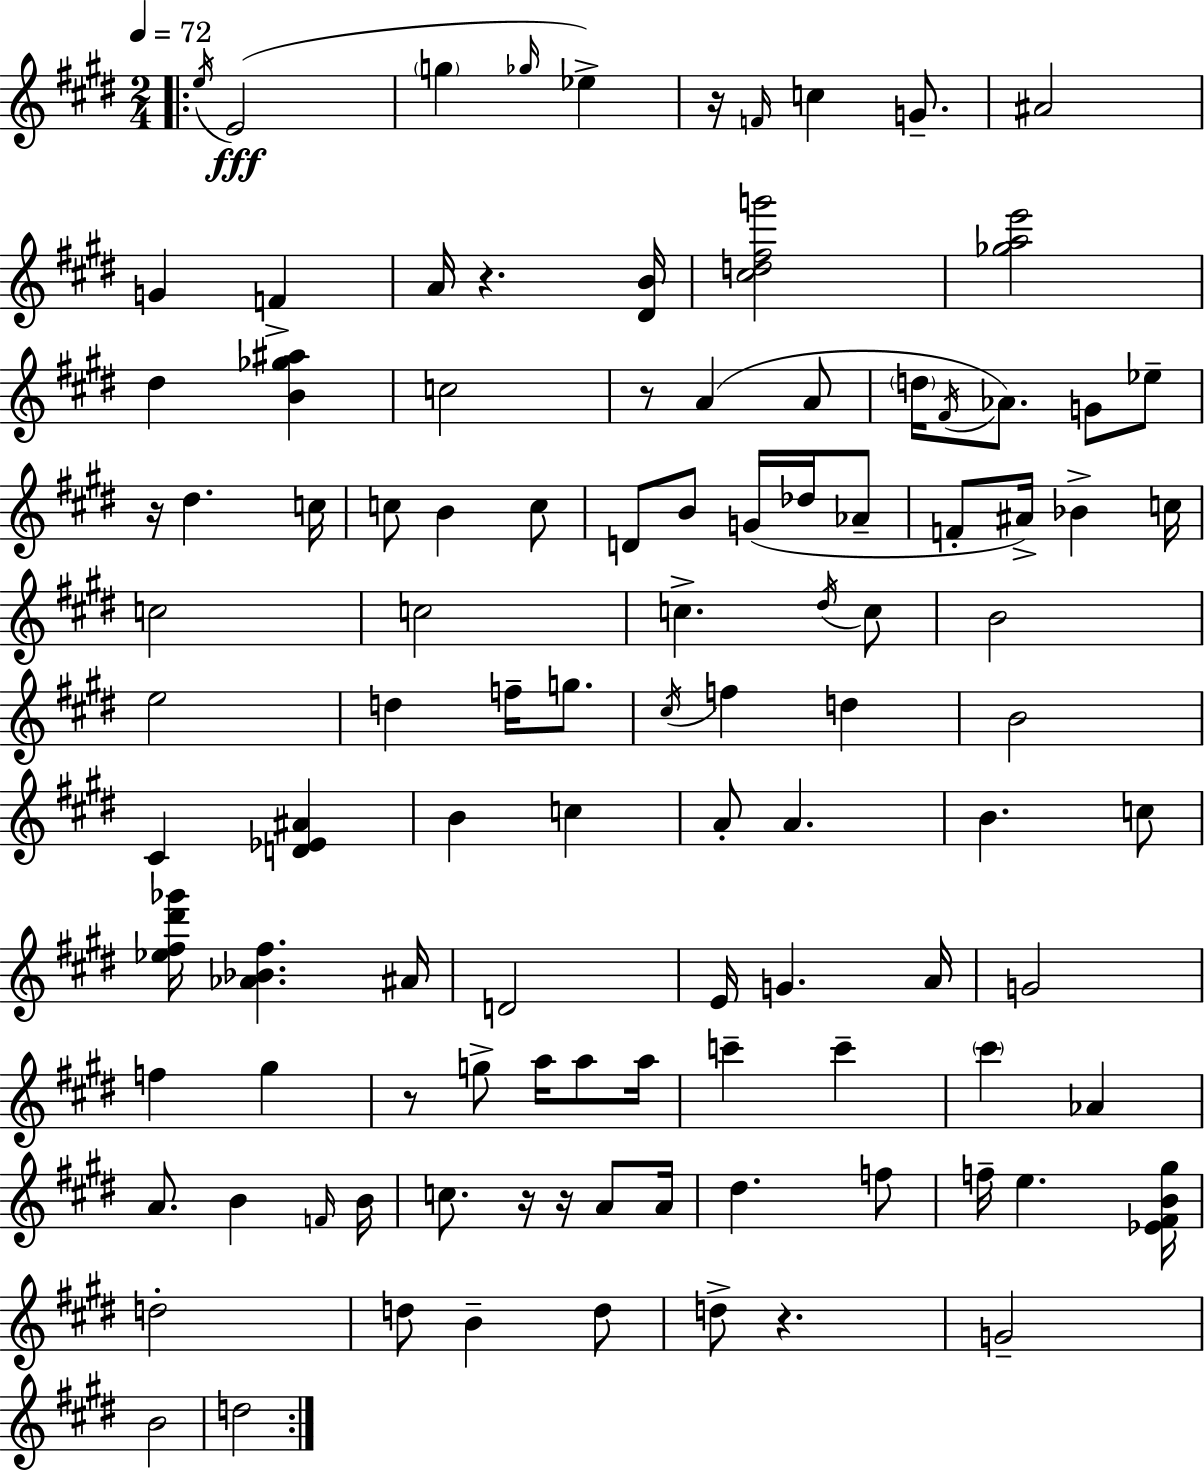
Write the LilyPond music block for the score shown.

{
  \clef treble
  \numericTimeSignature
  \time 2/4
  \key e \major
  \tempo 4 = 72
  \repeat volta 2 { \bar ".|:" \acciaccatura { e''16 }(\fff e'2 | \parenthesize g''4 \grace { ges''16 } ees''4->) | r16 \grace { f'16 } c''4 g'8.-- | ais'2 | \break g'4 f'4-> | a'16 r4. <dis' b'>16 | <cis'' d'' fis'' g'''>2 | <ges'' a'' e'''>2 | \break dis''4 <b' ges'' ais''>4 | c''2 | r8 a'4( a'8 | \parenthesize d''16 \acciaccatura { fis'16 }) aes'8. g'8 ees''8-- | \break r16 dis''4. c''16 | c''8 b'4 c''8 | d'8 b'8 g'16( des''16 aes'8-- | f'8-. ais'16->) bes'4-> c''16 | \break c''2 | c''2 | c''4.-> \acciaccatura { dis''16 } c''8 | b'2 | \break e''2 | d''4 f''16-- g''8. | \acciaccatura { cis''16 } f''4 d''4 | b'2 | \break cis'4 <d' ees' ais'>4 | b'4 c''4 | a'8-. a'4. | b'4. c''8 | \break <ees'' fis'' dis''' ges'''>16 <aes' bes' fis''>4. ais'16 | d'2 | e'16 g'4. a'16 | g'2 | \break f''4 gis''4 | r8 g''8-> a''16 a''8 a''16 | c'''4-- c'''4-- | \parenthesize cis'''4 aes'4 | \break a'8. b'4 \grace { f'16 } b'16 | c''8. r16 r16 a'8 a'16 | dis''4. f''8 | f''16-- e''4. <ees' fis' b' gis''>16 | \break d''2-. | d''8 b'4-- d''8 | d''8-> r4. | g'2-- | \break b'2 | d''2 | }
}